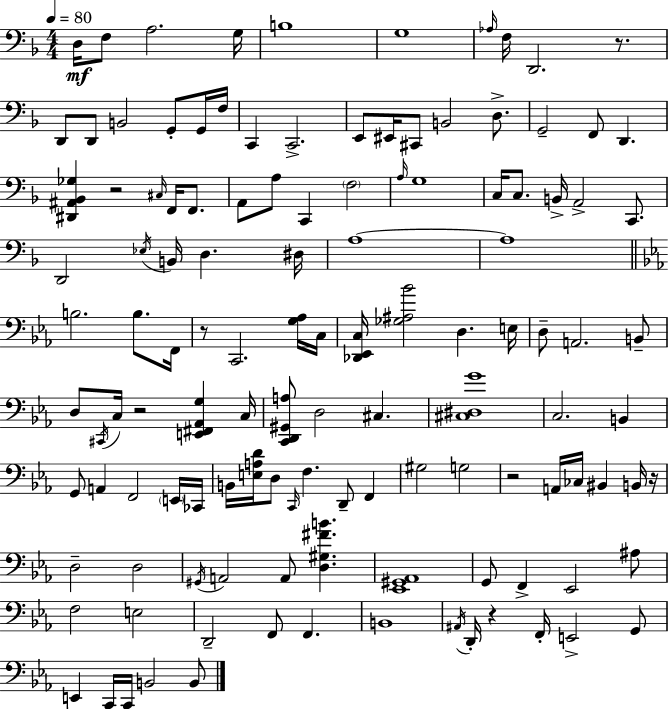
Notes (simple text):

D3/s F3/e A3/h. G3/s B3/w G3/w {Ab3/s} F3/s D2/h. R/e. D2/e D2/e B2/h G2/e G2/s F3/s C2/q C2/h. E2/e E#2/s C#2/e B2/h D3/e. G2/h F2/e D2/q. [D#2,A#2,Bb2,Gb3]/q R/h {C#3/s} F2/s F2/e. A2/e A3/e C2/q F3/h {A3/s} G3/w C3/s C3/e. B2/s A2/h C2/e. D2/h {Eb3/s} B2/s D3/q. D#3/s A3/w A3/w B3/h. B3/e. F2/s R/e C2/h. [G3,Ab3]/s C3/s [Db2,Eb2,C3]/s [Gb3,A#3,Bb4]/h D3/q. E3/s D3/e A2/h. B2/e D3/e {C#2/s} C3/s R/h [E2,F#2,Ab2,G3]/q C3/s [C2,D2,G#2,A3]/e D3/h C#3/q. [C#3,D#3,G4]/w C3/h. B2/q G2/e A2/q F2/h E2/s Cb2/s B2/s [E3,A3,D4]/s D3/e {C2/s} F3/q. D2/e F2/q G#3/h G3/h R/h A2/s Cb3/s B#2/q B2/s R/s D3/h D3/h {G#2/s} A2/h A2/e [D3,G#3,F#4,B4]/q. [Eb2,G#2,Ab2]/w G2/e F2/q Eb2/h A#3/e F3/h E3/h D2/h F2/e F2/q. B2/w {A#2/s} D2/s R/q F2/s E2/h G2/e E2/q C2/s C2/s B2/h B2/e